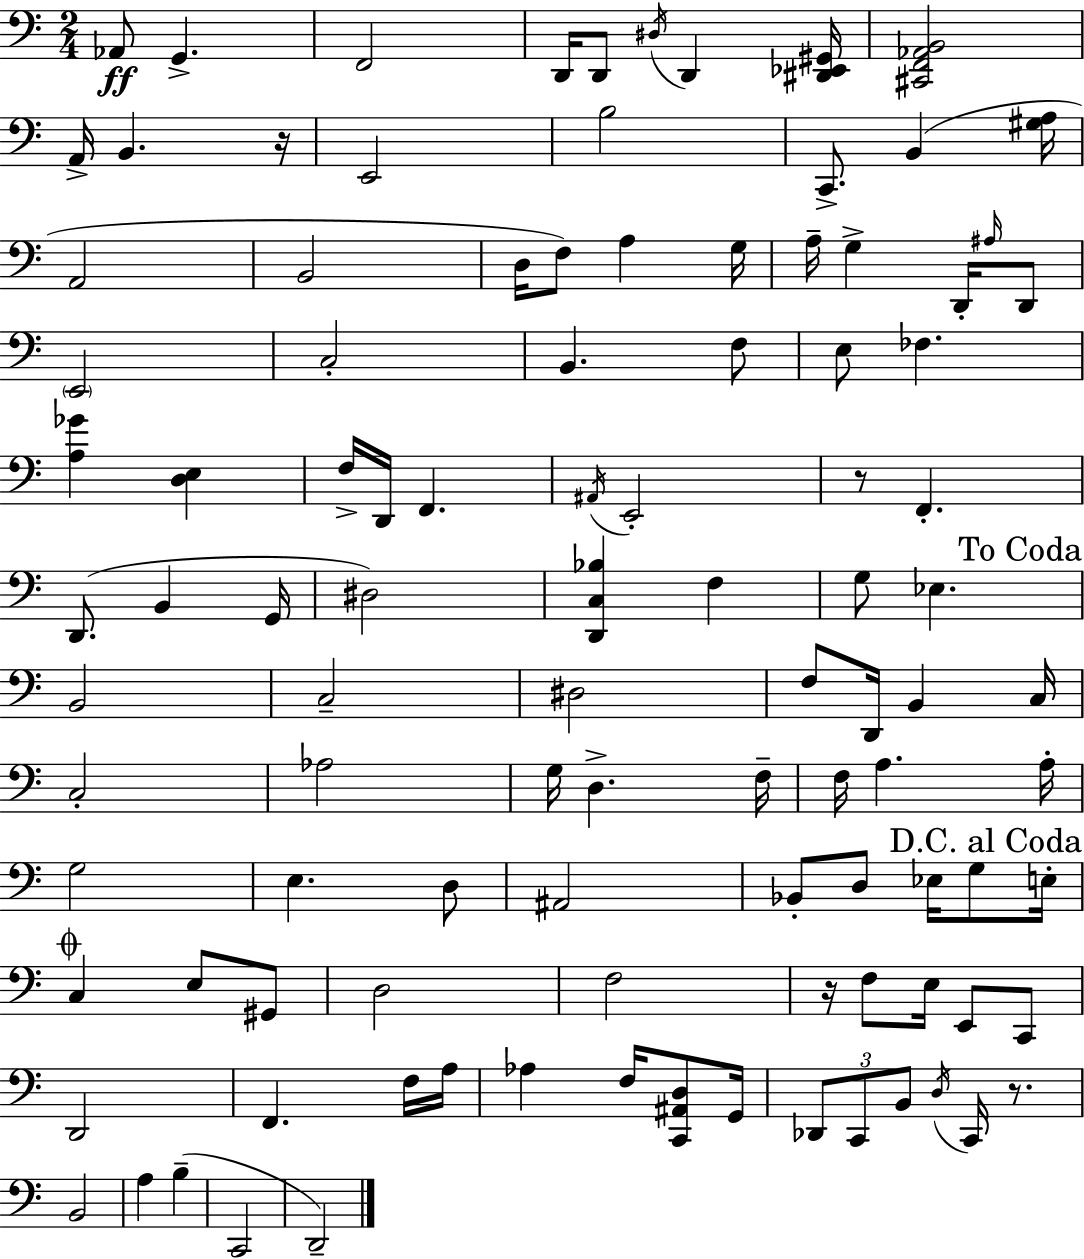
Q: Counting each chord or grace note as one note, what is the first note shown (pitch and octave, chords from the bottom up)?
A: Ab2